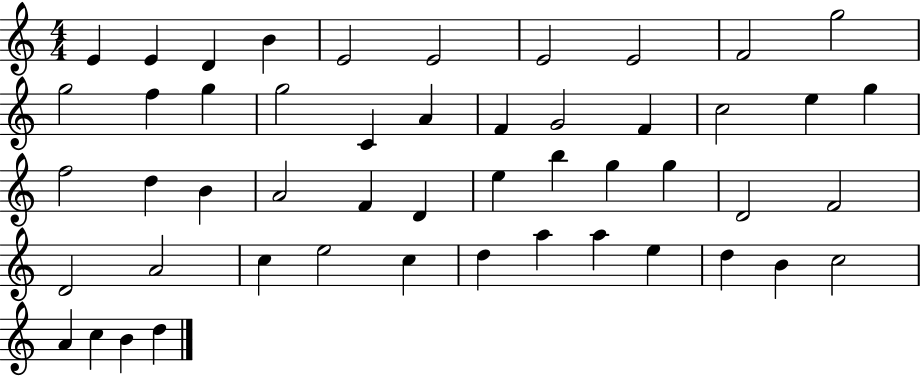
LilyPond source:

{
  \clef treble
  \numericTimeSignature
  \time 4/4
  \key c \major
  e'4 e'4 d'4 b'4 | e'2 e'2 | e'2 e'2 | f'2 g''2 | \break g''2 f''4 g''4 | g''2 c'4 a'4 | f'4 g'2 f'4 | c''2 e''4 g''4 | \break f''2 d''4 b'4 | a'2 f'4 d'4 | e''4 b''4 g''4 g''4 | d'2 f'2 | \break d'2 a'2 | c''4 e''2 c''4 | d''4 a''4 a''4 e''4 | d''4 b'4 c''2 | \break a'4 c''4 b'4 d''4 | \bar "|."
}